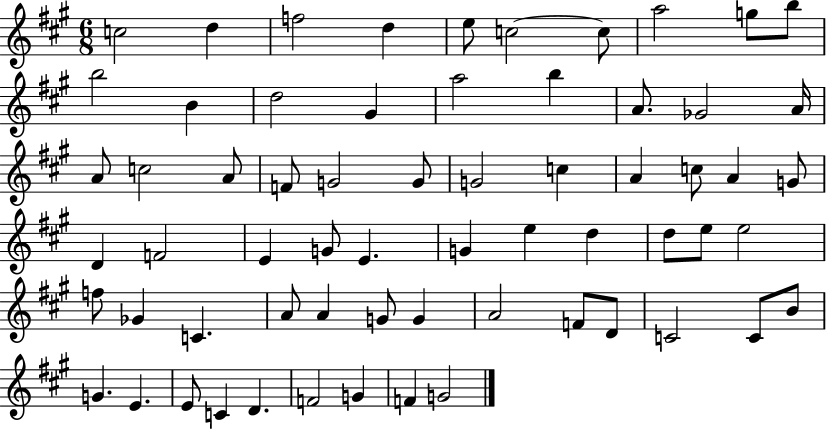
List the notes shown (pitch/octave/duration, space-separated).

C5/h D5/q F5/h D5/q E5/e C5/h C5/e A5/h G5/e B5/e B5/h B4/q D5/h G#4/q A5/h B5/q A4/e. Gb4/h A4/s A4/e C5/h A4/e F4/e G4/h G4/e G4/h C5/q A4/q C5/e A4/q G4/e D4/q F4/h E4/q G4/e E4/q. G4/q E5/q D5/q D5/e E5/e E5/h F5/e Gb4/q C4/q. A4/e A4/q G4/e G4/q A4/h F4/e D4/e C4/h C4/e B4/e G4/q. E4/q. E4/e C4/q D4/q. F4/h G4/q F4/q G4/h